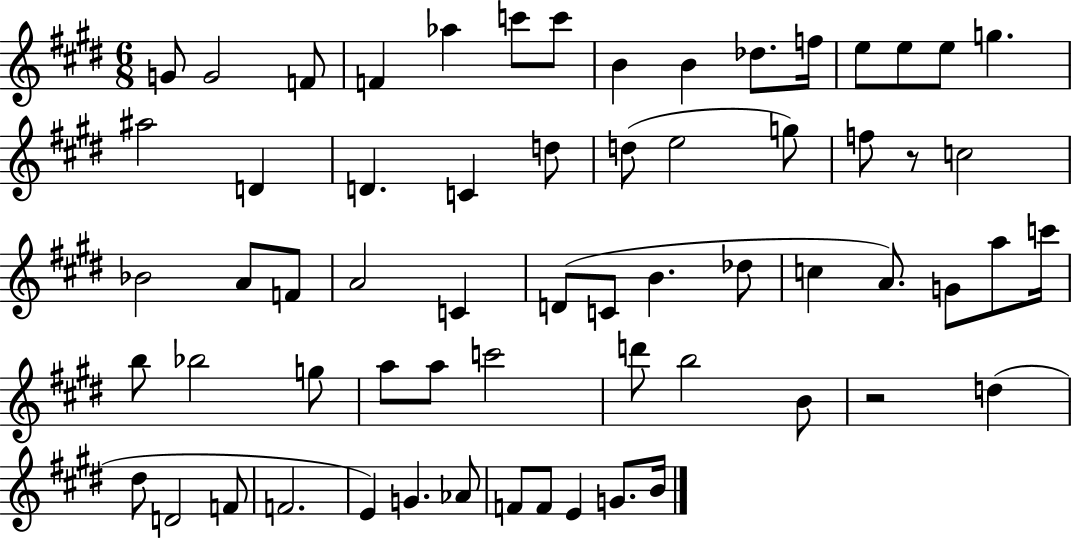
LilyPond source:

{
  \clef treble
  \numericTimeSignature
  \time 6/8
  \key e \major
  g'8 g'2 f'8 | f'4 aes''4 c'''8 c'''8 | b'4 b'4 des''8. f''16 | e''8 e''8 e''8 g''4. | \break ais''2 d'4 | d'4. c'4 d''8 | d''8( e''2 g''8) | f''8 r8 c''2 | \break bes'2 a'8 f'8 | a'2 c'4 | d'8( c'8 b'4. des''8 | c''4 a'8.) g'8 a''8 c'''16 | \break b''8 bes''2 g''8 | a''8 a''8 c'''2 | d'''8 b''2 b'8 | r2 d''4( | \break dis''8 d'2 f'8 | f'2. | e'4) g'4. aes'8 | f'8 f'8 e'4 g'8. b'16 | \break \bar "|."
}